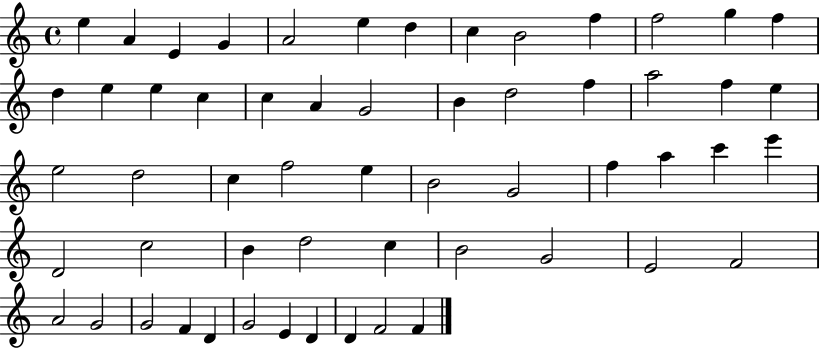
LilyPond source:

{
  \clef treble
  \time 4/4
  \defaultTimeSignature
  \key c \major
  e''4 a'4 e'4 g'4 | a'2 e''4 d''4 | c''4 b'2 f''4 | f''2 g''4 f''4 | \break d''4 e''4 e''4 c''4 | c''4 a'4 g'2 | b'4 d''2 f''4 | a''2 f''4 e''4 | \break e''2 d''2 | c''4 f''2 e''4 | b'2 g'2 | f''4 a''4 c'''4 e'''4 | \break d'2 c''2 | b'4 d''2 c''4 | b'2 g'2 | e'2 f'2 | \break a'2 g'2 | g'2 f'4 d'4 | g'2 e'4 d'4 | d'4 f'2 f'4 | \break \bar "|."
}